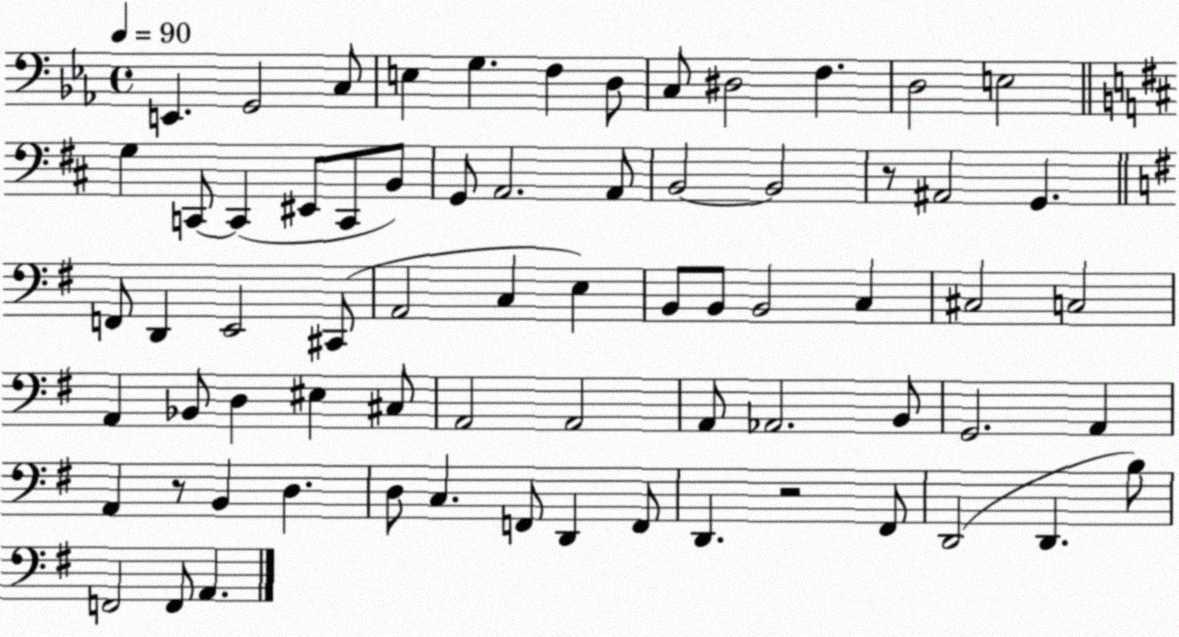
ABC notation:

X:1
T:
M:C
L:1/8
Q:1/4=90
K:Eb clef=bass
=E,,3 G,,4 C, | =E,2 G,3 F,2 D, | C, ^D,4 F,3 | D,4 =E,4 ||
K:D clef=bass
G,2 =C,,- (=C,,2 ^E,, =C,, B,,) | G,, A,,6 A,, | B,,4- B,,4 | z ^A,,4 G,,3 ||
K:G clef=bass
=F,, D,,2 E,,4 (^C,, | A,,4 C,2 E,2) | B,, B,, B,,4 C,2 | ^C,4 =C,4 |
A,,2 _B,, D,2 ^E,2 ^C, | A,,4 A,,4 | A,, _A,,6 B,, | G,,6 A,,2 |
A,,2 z B,,2 D,3 | D, C,3 =F,, D,,2 =F,, | D,,3 z4 F,, | (D,,4 D,,3 B,) |
=F,,4 =F,, A,,3 |]